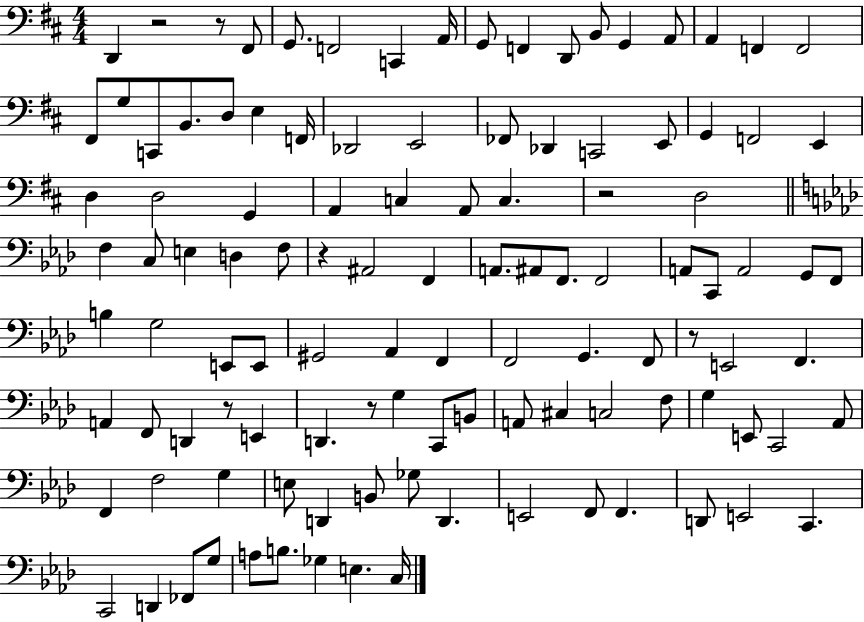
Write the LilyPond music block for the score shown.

{
  \clef bass
  \numericTimeSignature
  \time 4/4
  \key d \major
  d,4 r2 r8 fis,8 | g,8. f,2 c,4 a,16 | g,8 f,4 d,8 b,8 g,4 a,8 | a,4 f,4 f,2 | \break fis,8 g8 c,8 b,8. d8 e4 f,16 | des,2 e,2 | fes,8 des,4 c,2 e,8 | g,4 f,2 e,4 | \break d4 d2 g,4 | a,4 c4 a,8 c4. | r2 d2 | \bar "||" \break \key f \minor f4 c8 e4 d4 f8 | r4 ais,2 f,4 | a,8. ais,8 f,8. f,2 | a,8 c,8 a,2 g,8 f,8 | \break b4 g2 e,8 e,8 | gis,2 aes,4 f,4 | f,2 g,4. f,8 | r8 e,2 f,4. | \break a,4 f,8 d,4 r8 e,4 | d,4. r8 g4 c,8 b,8 | a,8 cis4 c2 f8 | g4 e,8 c,2 aes,8 | \break f,4 f2 g4 | e8 d,4 b,8 ges8 d,4. | e,2 f,8 f,4. | d,8 e,2 c,4. | \break c,2 d,4 fes,8 g8 | a8 b8. ges4 e4. c16 | \bar "|."
}